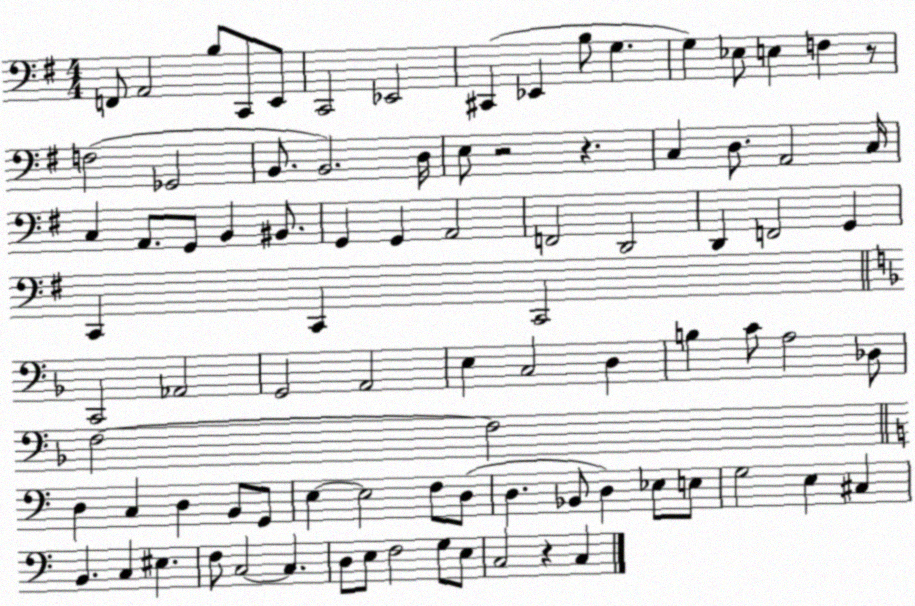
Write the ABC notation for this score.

X:1
T:
M:4/4
L:1/8
K:G clef=bass
=F,, A,,4 B, C,, E,, | C,,4 _E,,4 | (^C,,2 _E,,2 B, G,3 | G,2) _E, =E,2 =F,2 z |
(=F,4 _G,,4 | B,,3/2 B,,6) D,/2 | E, z4 z3 | C,2 D,3/2 A,,4 C,/2 |
C,2 A,,3/2 G,, B,,2 ^B,,3/2 | G,,2 G,,2 A,,4 | =F,,4 D,,4 | D,,2 =F,,4 G,,2 |
C,,2 C,,2 C,,4 ||
K:Dm clef=bass
C,,4 _A,,4 | G,,4 A,,4 | E,2 C,4 D,2 | =B,2 C A,4 _D, |
F,4- F,4 ||
K:Am clef=bass
D,2 C,2 D,2 B,, G,, | E,2- E,4 F, (D, | D,3 _B,, D,2) _E, =E, | G,4 E,2 ^C,2 |
B,,3 C,2 ^E,3 | F, C,4- C,3 | D, E, F,4 G, E, | C,4 z2 C,2 |]